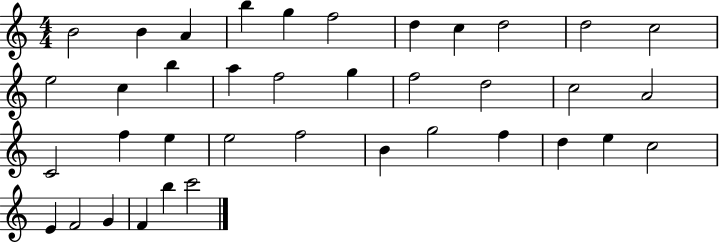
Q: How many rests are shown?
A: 0